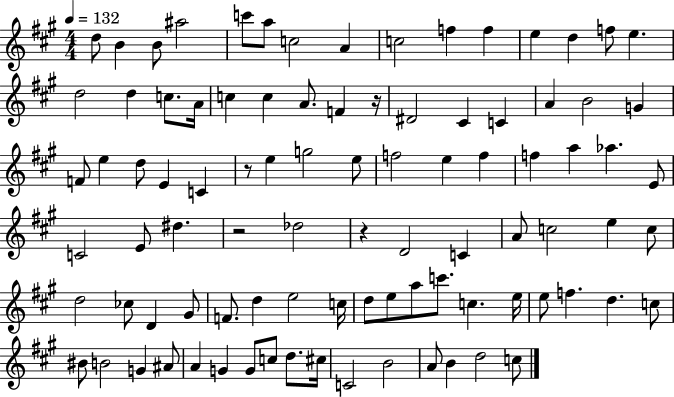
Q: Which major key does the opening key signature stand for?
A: A major